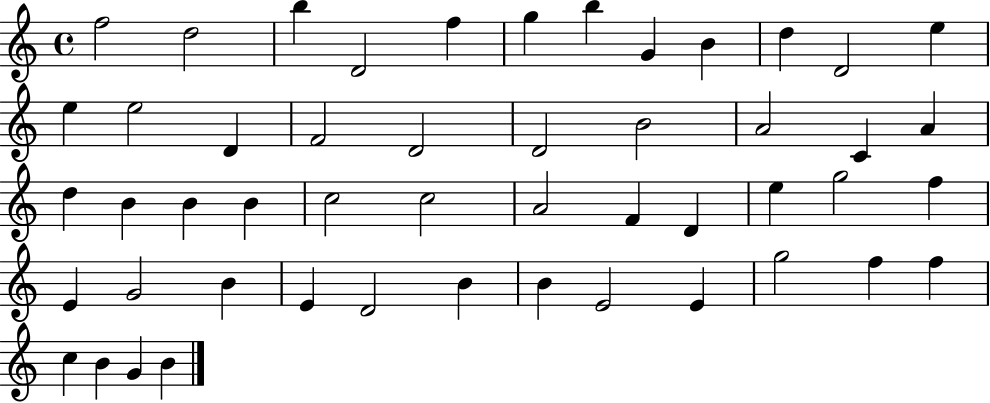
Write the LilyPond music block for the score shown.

{
  \clef treble
  \time 4/4
  \defaultTimeSignature
  \key c \major
  f''2 d''2 | b''4 d'2 f''4 | g''4 b''4 g'4 b'4 | d''4 d'2 e''4 | \break e''4 e''2 d'4 | f'2 d'2 | d'2 b'2 | a'2 c'4 a'4 | \break d''4 b'4 b'4 b'4 | c''2 c''2 | a'2 f'4 d'4 | e''4 g''2 f''4 | \break e'4 g'2 b'4 | e'4 d'2 b'4 | b'4 e'2 e'4 | g''2 f''4 f''4 | \break c''4 b'4 g'4 b'4 | \bar "|."
}